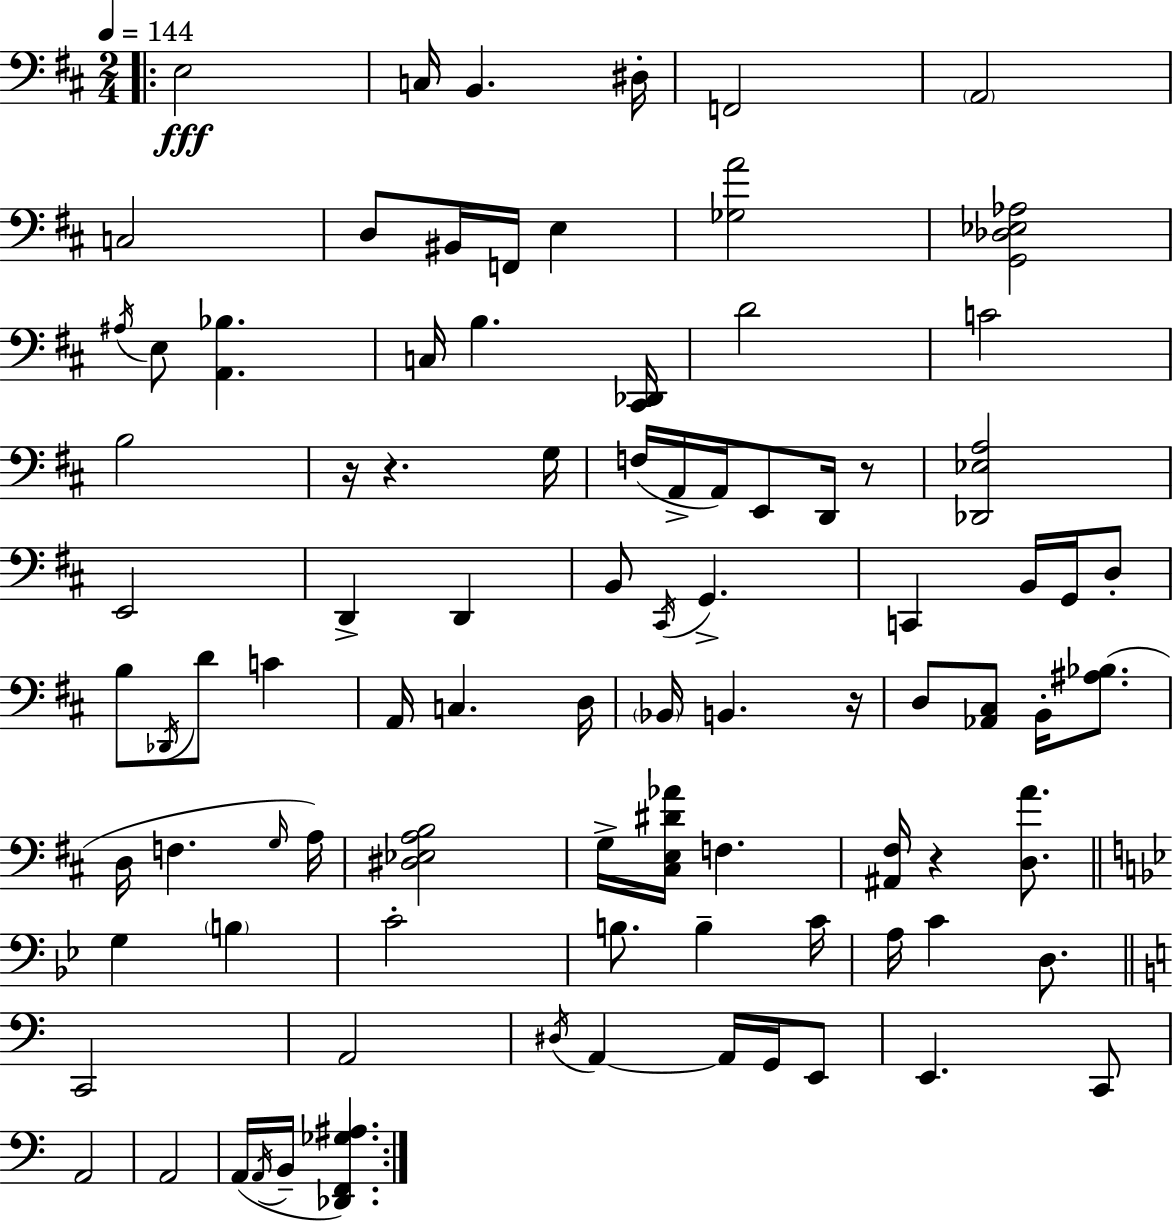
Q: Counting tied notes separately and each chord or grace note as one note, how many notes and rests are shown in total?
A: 91